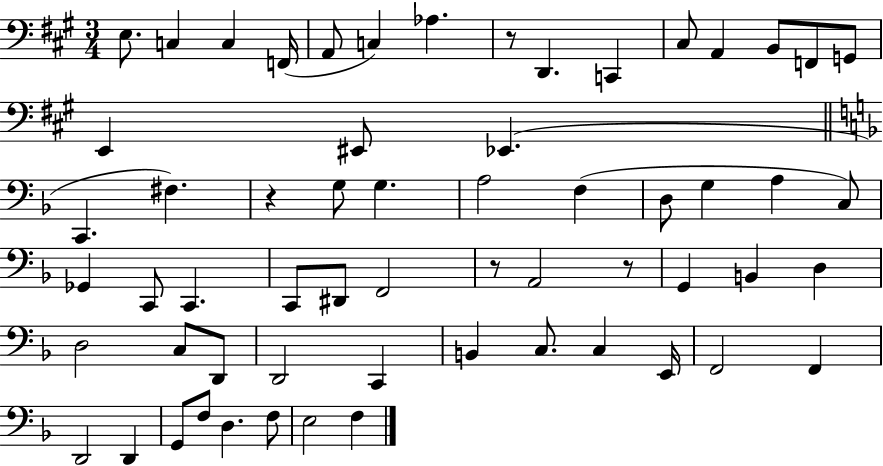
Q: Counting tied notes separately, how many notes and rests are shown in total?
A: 60